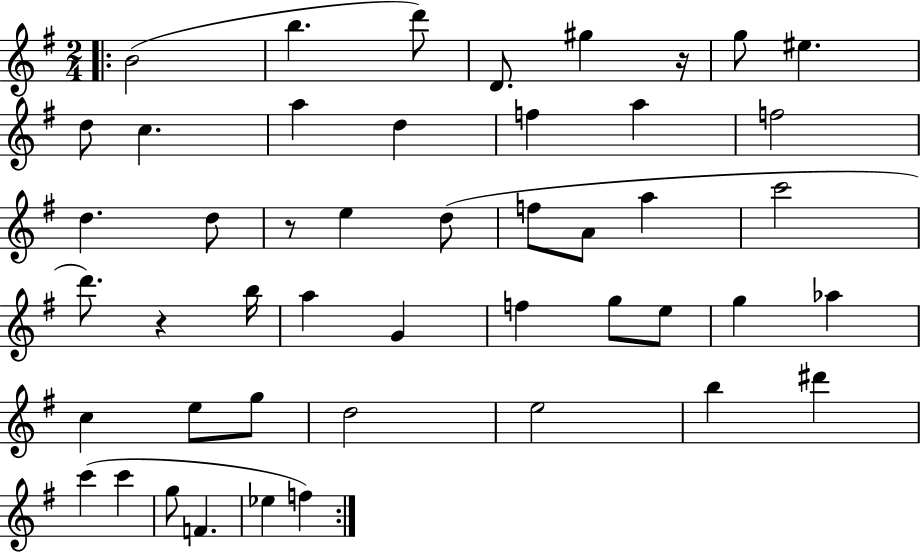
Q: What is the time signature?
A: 2/4